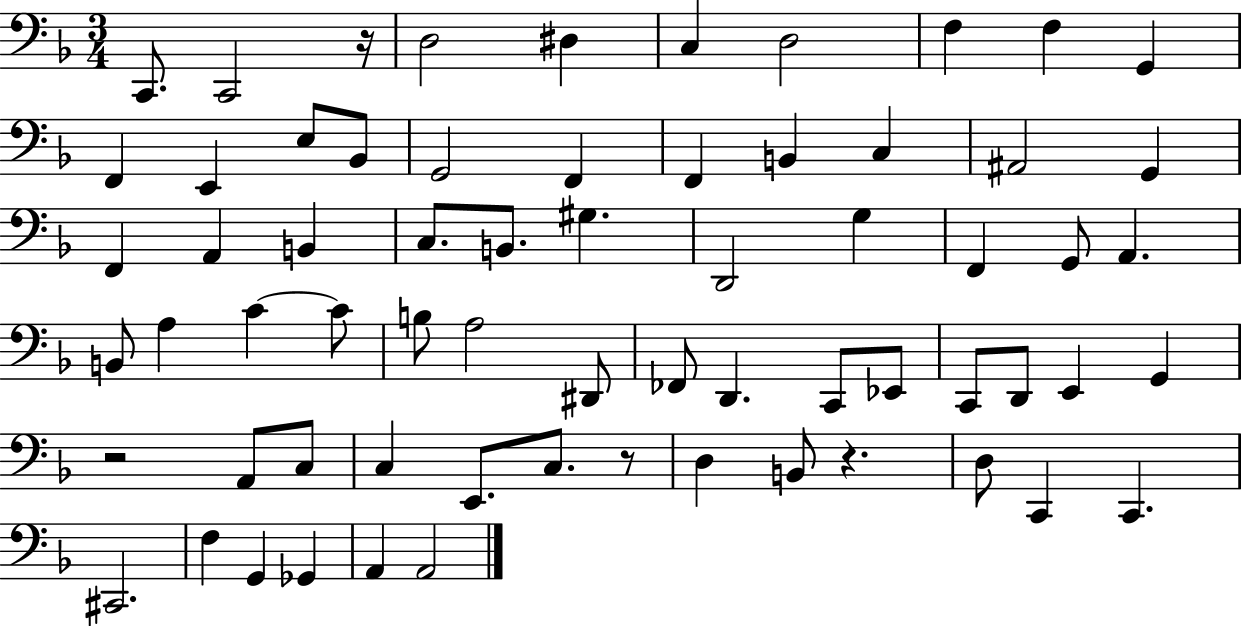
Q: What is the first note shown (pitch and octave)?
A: C2